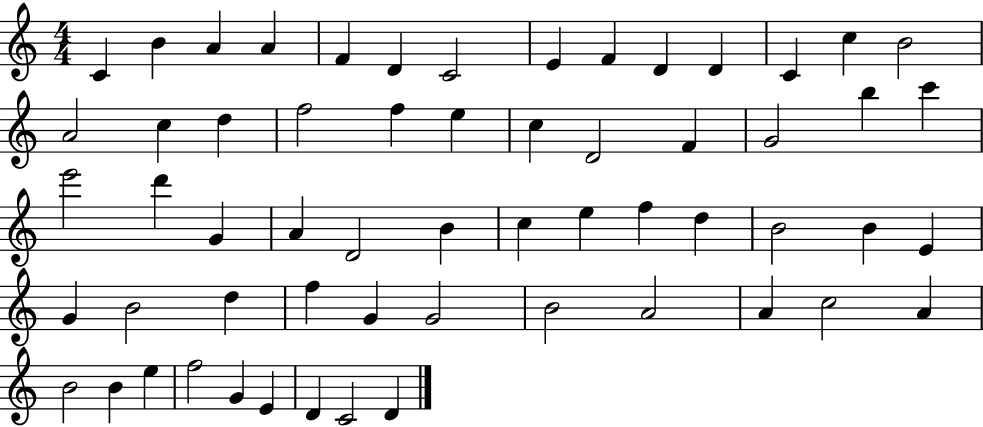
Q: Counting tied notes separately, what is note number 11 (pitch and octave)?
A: D4